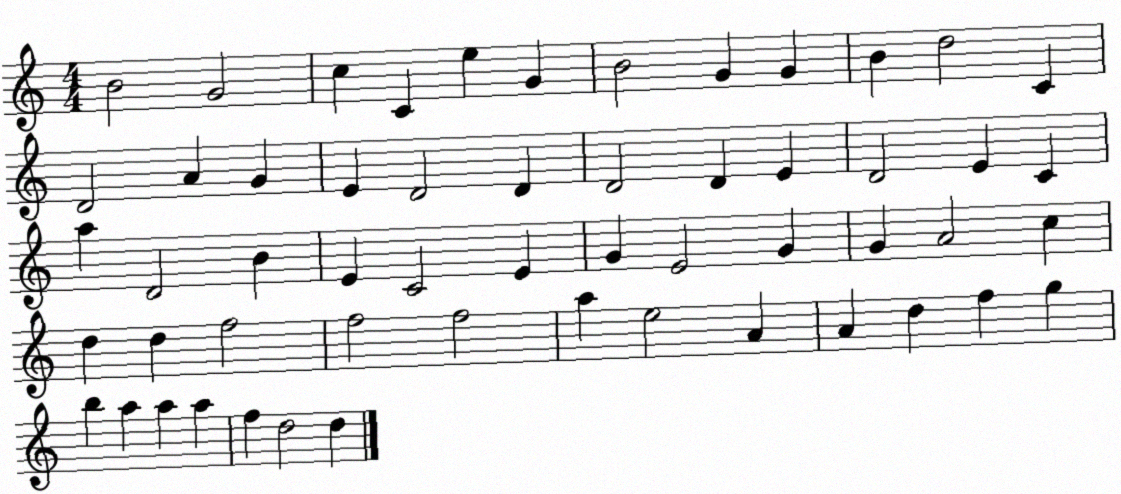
X:1
T:
M:4/4
L:1/8
K:C
B4 G4 | c2 C2 e2 G2 | B4 G2 G2 | B2 d4 C2 |
D4 A2 G2 | E2 D4 D2 | D4 D2 E2 | D4 E2 C2 |
a2 D4 B2 | E2 C4 E2 | G2 E4 G2 | G2 A4 c2 |
d2 d2 f4 | f4 f4 | a2 e4 A2 | A2 d2 f2 g2 |
b2 a2 a2 a2 | f2 d4 d2 |]